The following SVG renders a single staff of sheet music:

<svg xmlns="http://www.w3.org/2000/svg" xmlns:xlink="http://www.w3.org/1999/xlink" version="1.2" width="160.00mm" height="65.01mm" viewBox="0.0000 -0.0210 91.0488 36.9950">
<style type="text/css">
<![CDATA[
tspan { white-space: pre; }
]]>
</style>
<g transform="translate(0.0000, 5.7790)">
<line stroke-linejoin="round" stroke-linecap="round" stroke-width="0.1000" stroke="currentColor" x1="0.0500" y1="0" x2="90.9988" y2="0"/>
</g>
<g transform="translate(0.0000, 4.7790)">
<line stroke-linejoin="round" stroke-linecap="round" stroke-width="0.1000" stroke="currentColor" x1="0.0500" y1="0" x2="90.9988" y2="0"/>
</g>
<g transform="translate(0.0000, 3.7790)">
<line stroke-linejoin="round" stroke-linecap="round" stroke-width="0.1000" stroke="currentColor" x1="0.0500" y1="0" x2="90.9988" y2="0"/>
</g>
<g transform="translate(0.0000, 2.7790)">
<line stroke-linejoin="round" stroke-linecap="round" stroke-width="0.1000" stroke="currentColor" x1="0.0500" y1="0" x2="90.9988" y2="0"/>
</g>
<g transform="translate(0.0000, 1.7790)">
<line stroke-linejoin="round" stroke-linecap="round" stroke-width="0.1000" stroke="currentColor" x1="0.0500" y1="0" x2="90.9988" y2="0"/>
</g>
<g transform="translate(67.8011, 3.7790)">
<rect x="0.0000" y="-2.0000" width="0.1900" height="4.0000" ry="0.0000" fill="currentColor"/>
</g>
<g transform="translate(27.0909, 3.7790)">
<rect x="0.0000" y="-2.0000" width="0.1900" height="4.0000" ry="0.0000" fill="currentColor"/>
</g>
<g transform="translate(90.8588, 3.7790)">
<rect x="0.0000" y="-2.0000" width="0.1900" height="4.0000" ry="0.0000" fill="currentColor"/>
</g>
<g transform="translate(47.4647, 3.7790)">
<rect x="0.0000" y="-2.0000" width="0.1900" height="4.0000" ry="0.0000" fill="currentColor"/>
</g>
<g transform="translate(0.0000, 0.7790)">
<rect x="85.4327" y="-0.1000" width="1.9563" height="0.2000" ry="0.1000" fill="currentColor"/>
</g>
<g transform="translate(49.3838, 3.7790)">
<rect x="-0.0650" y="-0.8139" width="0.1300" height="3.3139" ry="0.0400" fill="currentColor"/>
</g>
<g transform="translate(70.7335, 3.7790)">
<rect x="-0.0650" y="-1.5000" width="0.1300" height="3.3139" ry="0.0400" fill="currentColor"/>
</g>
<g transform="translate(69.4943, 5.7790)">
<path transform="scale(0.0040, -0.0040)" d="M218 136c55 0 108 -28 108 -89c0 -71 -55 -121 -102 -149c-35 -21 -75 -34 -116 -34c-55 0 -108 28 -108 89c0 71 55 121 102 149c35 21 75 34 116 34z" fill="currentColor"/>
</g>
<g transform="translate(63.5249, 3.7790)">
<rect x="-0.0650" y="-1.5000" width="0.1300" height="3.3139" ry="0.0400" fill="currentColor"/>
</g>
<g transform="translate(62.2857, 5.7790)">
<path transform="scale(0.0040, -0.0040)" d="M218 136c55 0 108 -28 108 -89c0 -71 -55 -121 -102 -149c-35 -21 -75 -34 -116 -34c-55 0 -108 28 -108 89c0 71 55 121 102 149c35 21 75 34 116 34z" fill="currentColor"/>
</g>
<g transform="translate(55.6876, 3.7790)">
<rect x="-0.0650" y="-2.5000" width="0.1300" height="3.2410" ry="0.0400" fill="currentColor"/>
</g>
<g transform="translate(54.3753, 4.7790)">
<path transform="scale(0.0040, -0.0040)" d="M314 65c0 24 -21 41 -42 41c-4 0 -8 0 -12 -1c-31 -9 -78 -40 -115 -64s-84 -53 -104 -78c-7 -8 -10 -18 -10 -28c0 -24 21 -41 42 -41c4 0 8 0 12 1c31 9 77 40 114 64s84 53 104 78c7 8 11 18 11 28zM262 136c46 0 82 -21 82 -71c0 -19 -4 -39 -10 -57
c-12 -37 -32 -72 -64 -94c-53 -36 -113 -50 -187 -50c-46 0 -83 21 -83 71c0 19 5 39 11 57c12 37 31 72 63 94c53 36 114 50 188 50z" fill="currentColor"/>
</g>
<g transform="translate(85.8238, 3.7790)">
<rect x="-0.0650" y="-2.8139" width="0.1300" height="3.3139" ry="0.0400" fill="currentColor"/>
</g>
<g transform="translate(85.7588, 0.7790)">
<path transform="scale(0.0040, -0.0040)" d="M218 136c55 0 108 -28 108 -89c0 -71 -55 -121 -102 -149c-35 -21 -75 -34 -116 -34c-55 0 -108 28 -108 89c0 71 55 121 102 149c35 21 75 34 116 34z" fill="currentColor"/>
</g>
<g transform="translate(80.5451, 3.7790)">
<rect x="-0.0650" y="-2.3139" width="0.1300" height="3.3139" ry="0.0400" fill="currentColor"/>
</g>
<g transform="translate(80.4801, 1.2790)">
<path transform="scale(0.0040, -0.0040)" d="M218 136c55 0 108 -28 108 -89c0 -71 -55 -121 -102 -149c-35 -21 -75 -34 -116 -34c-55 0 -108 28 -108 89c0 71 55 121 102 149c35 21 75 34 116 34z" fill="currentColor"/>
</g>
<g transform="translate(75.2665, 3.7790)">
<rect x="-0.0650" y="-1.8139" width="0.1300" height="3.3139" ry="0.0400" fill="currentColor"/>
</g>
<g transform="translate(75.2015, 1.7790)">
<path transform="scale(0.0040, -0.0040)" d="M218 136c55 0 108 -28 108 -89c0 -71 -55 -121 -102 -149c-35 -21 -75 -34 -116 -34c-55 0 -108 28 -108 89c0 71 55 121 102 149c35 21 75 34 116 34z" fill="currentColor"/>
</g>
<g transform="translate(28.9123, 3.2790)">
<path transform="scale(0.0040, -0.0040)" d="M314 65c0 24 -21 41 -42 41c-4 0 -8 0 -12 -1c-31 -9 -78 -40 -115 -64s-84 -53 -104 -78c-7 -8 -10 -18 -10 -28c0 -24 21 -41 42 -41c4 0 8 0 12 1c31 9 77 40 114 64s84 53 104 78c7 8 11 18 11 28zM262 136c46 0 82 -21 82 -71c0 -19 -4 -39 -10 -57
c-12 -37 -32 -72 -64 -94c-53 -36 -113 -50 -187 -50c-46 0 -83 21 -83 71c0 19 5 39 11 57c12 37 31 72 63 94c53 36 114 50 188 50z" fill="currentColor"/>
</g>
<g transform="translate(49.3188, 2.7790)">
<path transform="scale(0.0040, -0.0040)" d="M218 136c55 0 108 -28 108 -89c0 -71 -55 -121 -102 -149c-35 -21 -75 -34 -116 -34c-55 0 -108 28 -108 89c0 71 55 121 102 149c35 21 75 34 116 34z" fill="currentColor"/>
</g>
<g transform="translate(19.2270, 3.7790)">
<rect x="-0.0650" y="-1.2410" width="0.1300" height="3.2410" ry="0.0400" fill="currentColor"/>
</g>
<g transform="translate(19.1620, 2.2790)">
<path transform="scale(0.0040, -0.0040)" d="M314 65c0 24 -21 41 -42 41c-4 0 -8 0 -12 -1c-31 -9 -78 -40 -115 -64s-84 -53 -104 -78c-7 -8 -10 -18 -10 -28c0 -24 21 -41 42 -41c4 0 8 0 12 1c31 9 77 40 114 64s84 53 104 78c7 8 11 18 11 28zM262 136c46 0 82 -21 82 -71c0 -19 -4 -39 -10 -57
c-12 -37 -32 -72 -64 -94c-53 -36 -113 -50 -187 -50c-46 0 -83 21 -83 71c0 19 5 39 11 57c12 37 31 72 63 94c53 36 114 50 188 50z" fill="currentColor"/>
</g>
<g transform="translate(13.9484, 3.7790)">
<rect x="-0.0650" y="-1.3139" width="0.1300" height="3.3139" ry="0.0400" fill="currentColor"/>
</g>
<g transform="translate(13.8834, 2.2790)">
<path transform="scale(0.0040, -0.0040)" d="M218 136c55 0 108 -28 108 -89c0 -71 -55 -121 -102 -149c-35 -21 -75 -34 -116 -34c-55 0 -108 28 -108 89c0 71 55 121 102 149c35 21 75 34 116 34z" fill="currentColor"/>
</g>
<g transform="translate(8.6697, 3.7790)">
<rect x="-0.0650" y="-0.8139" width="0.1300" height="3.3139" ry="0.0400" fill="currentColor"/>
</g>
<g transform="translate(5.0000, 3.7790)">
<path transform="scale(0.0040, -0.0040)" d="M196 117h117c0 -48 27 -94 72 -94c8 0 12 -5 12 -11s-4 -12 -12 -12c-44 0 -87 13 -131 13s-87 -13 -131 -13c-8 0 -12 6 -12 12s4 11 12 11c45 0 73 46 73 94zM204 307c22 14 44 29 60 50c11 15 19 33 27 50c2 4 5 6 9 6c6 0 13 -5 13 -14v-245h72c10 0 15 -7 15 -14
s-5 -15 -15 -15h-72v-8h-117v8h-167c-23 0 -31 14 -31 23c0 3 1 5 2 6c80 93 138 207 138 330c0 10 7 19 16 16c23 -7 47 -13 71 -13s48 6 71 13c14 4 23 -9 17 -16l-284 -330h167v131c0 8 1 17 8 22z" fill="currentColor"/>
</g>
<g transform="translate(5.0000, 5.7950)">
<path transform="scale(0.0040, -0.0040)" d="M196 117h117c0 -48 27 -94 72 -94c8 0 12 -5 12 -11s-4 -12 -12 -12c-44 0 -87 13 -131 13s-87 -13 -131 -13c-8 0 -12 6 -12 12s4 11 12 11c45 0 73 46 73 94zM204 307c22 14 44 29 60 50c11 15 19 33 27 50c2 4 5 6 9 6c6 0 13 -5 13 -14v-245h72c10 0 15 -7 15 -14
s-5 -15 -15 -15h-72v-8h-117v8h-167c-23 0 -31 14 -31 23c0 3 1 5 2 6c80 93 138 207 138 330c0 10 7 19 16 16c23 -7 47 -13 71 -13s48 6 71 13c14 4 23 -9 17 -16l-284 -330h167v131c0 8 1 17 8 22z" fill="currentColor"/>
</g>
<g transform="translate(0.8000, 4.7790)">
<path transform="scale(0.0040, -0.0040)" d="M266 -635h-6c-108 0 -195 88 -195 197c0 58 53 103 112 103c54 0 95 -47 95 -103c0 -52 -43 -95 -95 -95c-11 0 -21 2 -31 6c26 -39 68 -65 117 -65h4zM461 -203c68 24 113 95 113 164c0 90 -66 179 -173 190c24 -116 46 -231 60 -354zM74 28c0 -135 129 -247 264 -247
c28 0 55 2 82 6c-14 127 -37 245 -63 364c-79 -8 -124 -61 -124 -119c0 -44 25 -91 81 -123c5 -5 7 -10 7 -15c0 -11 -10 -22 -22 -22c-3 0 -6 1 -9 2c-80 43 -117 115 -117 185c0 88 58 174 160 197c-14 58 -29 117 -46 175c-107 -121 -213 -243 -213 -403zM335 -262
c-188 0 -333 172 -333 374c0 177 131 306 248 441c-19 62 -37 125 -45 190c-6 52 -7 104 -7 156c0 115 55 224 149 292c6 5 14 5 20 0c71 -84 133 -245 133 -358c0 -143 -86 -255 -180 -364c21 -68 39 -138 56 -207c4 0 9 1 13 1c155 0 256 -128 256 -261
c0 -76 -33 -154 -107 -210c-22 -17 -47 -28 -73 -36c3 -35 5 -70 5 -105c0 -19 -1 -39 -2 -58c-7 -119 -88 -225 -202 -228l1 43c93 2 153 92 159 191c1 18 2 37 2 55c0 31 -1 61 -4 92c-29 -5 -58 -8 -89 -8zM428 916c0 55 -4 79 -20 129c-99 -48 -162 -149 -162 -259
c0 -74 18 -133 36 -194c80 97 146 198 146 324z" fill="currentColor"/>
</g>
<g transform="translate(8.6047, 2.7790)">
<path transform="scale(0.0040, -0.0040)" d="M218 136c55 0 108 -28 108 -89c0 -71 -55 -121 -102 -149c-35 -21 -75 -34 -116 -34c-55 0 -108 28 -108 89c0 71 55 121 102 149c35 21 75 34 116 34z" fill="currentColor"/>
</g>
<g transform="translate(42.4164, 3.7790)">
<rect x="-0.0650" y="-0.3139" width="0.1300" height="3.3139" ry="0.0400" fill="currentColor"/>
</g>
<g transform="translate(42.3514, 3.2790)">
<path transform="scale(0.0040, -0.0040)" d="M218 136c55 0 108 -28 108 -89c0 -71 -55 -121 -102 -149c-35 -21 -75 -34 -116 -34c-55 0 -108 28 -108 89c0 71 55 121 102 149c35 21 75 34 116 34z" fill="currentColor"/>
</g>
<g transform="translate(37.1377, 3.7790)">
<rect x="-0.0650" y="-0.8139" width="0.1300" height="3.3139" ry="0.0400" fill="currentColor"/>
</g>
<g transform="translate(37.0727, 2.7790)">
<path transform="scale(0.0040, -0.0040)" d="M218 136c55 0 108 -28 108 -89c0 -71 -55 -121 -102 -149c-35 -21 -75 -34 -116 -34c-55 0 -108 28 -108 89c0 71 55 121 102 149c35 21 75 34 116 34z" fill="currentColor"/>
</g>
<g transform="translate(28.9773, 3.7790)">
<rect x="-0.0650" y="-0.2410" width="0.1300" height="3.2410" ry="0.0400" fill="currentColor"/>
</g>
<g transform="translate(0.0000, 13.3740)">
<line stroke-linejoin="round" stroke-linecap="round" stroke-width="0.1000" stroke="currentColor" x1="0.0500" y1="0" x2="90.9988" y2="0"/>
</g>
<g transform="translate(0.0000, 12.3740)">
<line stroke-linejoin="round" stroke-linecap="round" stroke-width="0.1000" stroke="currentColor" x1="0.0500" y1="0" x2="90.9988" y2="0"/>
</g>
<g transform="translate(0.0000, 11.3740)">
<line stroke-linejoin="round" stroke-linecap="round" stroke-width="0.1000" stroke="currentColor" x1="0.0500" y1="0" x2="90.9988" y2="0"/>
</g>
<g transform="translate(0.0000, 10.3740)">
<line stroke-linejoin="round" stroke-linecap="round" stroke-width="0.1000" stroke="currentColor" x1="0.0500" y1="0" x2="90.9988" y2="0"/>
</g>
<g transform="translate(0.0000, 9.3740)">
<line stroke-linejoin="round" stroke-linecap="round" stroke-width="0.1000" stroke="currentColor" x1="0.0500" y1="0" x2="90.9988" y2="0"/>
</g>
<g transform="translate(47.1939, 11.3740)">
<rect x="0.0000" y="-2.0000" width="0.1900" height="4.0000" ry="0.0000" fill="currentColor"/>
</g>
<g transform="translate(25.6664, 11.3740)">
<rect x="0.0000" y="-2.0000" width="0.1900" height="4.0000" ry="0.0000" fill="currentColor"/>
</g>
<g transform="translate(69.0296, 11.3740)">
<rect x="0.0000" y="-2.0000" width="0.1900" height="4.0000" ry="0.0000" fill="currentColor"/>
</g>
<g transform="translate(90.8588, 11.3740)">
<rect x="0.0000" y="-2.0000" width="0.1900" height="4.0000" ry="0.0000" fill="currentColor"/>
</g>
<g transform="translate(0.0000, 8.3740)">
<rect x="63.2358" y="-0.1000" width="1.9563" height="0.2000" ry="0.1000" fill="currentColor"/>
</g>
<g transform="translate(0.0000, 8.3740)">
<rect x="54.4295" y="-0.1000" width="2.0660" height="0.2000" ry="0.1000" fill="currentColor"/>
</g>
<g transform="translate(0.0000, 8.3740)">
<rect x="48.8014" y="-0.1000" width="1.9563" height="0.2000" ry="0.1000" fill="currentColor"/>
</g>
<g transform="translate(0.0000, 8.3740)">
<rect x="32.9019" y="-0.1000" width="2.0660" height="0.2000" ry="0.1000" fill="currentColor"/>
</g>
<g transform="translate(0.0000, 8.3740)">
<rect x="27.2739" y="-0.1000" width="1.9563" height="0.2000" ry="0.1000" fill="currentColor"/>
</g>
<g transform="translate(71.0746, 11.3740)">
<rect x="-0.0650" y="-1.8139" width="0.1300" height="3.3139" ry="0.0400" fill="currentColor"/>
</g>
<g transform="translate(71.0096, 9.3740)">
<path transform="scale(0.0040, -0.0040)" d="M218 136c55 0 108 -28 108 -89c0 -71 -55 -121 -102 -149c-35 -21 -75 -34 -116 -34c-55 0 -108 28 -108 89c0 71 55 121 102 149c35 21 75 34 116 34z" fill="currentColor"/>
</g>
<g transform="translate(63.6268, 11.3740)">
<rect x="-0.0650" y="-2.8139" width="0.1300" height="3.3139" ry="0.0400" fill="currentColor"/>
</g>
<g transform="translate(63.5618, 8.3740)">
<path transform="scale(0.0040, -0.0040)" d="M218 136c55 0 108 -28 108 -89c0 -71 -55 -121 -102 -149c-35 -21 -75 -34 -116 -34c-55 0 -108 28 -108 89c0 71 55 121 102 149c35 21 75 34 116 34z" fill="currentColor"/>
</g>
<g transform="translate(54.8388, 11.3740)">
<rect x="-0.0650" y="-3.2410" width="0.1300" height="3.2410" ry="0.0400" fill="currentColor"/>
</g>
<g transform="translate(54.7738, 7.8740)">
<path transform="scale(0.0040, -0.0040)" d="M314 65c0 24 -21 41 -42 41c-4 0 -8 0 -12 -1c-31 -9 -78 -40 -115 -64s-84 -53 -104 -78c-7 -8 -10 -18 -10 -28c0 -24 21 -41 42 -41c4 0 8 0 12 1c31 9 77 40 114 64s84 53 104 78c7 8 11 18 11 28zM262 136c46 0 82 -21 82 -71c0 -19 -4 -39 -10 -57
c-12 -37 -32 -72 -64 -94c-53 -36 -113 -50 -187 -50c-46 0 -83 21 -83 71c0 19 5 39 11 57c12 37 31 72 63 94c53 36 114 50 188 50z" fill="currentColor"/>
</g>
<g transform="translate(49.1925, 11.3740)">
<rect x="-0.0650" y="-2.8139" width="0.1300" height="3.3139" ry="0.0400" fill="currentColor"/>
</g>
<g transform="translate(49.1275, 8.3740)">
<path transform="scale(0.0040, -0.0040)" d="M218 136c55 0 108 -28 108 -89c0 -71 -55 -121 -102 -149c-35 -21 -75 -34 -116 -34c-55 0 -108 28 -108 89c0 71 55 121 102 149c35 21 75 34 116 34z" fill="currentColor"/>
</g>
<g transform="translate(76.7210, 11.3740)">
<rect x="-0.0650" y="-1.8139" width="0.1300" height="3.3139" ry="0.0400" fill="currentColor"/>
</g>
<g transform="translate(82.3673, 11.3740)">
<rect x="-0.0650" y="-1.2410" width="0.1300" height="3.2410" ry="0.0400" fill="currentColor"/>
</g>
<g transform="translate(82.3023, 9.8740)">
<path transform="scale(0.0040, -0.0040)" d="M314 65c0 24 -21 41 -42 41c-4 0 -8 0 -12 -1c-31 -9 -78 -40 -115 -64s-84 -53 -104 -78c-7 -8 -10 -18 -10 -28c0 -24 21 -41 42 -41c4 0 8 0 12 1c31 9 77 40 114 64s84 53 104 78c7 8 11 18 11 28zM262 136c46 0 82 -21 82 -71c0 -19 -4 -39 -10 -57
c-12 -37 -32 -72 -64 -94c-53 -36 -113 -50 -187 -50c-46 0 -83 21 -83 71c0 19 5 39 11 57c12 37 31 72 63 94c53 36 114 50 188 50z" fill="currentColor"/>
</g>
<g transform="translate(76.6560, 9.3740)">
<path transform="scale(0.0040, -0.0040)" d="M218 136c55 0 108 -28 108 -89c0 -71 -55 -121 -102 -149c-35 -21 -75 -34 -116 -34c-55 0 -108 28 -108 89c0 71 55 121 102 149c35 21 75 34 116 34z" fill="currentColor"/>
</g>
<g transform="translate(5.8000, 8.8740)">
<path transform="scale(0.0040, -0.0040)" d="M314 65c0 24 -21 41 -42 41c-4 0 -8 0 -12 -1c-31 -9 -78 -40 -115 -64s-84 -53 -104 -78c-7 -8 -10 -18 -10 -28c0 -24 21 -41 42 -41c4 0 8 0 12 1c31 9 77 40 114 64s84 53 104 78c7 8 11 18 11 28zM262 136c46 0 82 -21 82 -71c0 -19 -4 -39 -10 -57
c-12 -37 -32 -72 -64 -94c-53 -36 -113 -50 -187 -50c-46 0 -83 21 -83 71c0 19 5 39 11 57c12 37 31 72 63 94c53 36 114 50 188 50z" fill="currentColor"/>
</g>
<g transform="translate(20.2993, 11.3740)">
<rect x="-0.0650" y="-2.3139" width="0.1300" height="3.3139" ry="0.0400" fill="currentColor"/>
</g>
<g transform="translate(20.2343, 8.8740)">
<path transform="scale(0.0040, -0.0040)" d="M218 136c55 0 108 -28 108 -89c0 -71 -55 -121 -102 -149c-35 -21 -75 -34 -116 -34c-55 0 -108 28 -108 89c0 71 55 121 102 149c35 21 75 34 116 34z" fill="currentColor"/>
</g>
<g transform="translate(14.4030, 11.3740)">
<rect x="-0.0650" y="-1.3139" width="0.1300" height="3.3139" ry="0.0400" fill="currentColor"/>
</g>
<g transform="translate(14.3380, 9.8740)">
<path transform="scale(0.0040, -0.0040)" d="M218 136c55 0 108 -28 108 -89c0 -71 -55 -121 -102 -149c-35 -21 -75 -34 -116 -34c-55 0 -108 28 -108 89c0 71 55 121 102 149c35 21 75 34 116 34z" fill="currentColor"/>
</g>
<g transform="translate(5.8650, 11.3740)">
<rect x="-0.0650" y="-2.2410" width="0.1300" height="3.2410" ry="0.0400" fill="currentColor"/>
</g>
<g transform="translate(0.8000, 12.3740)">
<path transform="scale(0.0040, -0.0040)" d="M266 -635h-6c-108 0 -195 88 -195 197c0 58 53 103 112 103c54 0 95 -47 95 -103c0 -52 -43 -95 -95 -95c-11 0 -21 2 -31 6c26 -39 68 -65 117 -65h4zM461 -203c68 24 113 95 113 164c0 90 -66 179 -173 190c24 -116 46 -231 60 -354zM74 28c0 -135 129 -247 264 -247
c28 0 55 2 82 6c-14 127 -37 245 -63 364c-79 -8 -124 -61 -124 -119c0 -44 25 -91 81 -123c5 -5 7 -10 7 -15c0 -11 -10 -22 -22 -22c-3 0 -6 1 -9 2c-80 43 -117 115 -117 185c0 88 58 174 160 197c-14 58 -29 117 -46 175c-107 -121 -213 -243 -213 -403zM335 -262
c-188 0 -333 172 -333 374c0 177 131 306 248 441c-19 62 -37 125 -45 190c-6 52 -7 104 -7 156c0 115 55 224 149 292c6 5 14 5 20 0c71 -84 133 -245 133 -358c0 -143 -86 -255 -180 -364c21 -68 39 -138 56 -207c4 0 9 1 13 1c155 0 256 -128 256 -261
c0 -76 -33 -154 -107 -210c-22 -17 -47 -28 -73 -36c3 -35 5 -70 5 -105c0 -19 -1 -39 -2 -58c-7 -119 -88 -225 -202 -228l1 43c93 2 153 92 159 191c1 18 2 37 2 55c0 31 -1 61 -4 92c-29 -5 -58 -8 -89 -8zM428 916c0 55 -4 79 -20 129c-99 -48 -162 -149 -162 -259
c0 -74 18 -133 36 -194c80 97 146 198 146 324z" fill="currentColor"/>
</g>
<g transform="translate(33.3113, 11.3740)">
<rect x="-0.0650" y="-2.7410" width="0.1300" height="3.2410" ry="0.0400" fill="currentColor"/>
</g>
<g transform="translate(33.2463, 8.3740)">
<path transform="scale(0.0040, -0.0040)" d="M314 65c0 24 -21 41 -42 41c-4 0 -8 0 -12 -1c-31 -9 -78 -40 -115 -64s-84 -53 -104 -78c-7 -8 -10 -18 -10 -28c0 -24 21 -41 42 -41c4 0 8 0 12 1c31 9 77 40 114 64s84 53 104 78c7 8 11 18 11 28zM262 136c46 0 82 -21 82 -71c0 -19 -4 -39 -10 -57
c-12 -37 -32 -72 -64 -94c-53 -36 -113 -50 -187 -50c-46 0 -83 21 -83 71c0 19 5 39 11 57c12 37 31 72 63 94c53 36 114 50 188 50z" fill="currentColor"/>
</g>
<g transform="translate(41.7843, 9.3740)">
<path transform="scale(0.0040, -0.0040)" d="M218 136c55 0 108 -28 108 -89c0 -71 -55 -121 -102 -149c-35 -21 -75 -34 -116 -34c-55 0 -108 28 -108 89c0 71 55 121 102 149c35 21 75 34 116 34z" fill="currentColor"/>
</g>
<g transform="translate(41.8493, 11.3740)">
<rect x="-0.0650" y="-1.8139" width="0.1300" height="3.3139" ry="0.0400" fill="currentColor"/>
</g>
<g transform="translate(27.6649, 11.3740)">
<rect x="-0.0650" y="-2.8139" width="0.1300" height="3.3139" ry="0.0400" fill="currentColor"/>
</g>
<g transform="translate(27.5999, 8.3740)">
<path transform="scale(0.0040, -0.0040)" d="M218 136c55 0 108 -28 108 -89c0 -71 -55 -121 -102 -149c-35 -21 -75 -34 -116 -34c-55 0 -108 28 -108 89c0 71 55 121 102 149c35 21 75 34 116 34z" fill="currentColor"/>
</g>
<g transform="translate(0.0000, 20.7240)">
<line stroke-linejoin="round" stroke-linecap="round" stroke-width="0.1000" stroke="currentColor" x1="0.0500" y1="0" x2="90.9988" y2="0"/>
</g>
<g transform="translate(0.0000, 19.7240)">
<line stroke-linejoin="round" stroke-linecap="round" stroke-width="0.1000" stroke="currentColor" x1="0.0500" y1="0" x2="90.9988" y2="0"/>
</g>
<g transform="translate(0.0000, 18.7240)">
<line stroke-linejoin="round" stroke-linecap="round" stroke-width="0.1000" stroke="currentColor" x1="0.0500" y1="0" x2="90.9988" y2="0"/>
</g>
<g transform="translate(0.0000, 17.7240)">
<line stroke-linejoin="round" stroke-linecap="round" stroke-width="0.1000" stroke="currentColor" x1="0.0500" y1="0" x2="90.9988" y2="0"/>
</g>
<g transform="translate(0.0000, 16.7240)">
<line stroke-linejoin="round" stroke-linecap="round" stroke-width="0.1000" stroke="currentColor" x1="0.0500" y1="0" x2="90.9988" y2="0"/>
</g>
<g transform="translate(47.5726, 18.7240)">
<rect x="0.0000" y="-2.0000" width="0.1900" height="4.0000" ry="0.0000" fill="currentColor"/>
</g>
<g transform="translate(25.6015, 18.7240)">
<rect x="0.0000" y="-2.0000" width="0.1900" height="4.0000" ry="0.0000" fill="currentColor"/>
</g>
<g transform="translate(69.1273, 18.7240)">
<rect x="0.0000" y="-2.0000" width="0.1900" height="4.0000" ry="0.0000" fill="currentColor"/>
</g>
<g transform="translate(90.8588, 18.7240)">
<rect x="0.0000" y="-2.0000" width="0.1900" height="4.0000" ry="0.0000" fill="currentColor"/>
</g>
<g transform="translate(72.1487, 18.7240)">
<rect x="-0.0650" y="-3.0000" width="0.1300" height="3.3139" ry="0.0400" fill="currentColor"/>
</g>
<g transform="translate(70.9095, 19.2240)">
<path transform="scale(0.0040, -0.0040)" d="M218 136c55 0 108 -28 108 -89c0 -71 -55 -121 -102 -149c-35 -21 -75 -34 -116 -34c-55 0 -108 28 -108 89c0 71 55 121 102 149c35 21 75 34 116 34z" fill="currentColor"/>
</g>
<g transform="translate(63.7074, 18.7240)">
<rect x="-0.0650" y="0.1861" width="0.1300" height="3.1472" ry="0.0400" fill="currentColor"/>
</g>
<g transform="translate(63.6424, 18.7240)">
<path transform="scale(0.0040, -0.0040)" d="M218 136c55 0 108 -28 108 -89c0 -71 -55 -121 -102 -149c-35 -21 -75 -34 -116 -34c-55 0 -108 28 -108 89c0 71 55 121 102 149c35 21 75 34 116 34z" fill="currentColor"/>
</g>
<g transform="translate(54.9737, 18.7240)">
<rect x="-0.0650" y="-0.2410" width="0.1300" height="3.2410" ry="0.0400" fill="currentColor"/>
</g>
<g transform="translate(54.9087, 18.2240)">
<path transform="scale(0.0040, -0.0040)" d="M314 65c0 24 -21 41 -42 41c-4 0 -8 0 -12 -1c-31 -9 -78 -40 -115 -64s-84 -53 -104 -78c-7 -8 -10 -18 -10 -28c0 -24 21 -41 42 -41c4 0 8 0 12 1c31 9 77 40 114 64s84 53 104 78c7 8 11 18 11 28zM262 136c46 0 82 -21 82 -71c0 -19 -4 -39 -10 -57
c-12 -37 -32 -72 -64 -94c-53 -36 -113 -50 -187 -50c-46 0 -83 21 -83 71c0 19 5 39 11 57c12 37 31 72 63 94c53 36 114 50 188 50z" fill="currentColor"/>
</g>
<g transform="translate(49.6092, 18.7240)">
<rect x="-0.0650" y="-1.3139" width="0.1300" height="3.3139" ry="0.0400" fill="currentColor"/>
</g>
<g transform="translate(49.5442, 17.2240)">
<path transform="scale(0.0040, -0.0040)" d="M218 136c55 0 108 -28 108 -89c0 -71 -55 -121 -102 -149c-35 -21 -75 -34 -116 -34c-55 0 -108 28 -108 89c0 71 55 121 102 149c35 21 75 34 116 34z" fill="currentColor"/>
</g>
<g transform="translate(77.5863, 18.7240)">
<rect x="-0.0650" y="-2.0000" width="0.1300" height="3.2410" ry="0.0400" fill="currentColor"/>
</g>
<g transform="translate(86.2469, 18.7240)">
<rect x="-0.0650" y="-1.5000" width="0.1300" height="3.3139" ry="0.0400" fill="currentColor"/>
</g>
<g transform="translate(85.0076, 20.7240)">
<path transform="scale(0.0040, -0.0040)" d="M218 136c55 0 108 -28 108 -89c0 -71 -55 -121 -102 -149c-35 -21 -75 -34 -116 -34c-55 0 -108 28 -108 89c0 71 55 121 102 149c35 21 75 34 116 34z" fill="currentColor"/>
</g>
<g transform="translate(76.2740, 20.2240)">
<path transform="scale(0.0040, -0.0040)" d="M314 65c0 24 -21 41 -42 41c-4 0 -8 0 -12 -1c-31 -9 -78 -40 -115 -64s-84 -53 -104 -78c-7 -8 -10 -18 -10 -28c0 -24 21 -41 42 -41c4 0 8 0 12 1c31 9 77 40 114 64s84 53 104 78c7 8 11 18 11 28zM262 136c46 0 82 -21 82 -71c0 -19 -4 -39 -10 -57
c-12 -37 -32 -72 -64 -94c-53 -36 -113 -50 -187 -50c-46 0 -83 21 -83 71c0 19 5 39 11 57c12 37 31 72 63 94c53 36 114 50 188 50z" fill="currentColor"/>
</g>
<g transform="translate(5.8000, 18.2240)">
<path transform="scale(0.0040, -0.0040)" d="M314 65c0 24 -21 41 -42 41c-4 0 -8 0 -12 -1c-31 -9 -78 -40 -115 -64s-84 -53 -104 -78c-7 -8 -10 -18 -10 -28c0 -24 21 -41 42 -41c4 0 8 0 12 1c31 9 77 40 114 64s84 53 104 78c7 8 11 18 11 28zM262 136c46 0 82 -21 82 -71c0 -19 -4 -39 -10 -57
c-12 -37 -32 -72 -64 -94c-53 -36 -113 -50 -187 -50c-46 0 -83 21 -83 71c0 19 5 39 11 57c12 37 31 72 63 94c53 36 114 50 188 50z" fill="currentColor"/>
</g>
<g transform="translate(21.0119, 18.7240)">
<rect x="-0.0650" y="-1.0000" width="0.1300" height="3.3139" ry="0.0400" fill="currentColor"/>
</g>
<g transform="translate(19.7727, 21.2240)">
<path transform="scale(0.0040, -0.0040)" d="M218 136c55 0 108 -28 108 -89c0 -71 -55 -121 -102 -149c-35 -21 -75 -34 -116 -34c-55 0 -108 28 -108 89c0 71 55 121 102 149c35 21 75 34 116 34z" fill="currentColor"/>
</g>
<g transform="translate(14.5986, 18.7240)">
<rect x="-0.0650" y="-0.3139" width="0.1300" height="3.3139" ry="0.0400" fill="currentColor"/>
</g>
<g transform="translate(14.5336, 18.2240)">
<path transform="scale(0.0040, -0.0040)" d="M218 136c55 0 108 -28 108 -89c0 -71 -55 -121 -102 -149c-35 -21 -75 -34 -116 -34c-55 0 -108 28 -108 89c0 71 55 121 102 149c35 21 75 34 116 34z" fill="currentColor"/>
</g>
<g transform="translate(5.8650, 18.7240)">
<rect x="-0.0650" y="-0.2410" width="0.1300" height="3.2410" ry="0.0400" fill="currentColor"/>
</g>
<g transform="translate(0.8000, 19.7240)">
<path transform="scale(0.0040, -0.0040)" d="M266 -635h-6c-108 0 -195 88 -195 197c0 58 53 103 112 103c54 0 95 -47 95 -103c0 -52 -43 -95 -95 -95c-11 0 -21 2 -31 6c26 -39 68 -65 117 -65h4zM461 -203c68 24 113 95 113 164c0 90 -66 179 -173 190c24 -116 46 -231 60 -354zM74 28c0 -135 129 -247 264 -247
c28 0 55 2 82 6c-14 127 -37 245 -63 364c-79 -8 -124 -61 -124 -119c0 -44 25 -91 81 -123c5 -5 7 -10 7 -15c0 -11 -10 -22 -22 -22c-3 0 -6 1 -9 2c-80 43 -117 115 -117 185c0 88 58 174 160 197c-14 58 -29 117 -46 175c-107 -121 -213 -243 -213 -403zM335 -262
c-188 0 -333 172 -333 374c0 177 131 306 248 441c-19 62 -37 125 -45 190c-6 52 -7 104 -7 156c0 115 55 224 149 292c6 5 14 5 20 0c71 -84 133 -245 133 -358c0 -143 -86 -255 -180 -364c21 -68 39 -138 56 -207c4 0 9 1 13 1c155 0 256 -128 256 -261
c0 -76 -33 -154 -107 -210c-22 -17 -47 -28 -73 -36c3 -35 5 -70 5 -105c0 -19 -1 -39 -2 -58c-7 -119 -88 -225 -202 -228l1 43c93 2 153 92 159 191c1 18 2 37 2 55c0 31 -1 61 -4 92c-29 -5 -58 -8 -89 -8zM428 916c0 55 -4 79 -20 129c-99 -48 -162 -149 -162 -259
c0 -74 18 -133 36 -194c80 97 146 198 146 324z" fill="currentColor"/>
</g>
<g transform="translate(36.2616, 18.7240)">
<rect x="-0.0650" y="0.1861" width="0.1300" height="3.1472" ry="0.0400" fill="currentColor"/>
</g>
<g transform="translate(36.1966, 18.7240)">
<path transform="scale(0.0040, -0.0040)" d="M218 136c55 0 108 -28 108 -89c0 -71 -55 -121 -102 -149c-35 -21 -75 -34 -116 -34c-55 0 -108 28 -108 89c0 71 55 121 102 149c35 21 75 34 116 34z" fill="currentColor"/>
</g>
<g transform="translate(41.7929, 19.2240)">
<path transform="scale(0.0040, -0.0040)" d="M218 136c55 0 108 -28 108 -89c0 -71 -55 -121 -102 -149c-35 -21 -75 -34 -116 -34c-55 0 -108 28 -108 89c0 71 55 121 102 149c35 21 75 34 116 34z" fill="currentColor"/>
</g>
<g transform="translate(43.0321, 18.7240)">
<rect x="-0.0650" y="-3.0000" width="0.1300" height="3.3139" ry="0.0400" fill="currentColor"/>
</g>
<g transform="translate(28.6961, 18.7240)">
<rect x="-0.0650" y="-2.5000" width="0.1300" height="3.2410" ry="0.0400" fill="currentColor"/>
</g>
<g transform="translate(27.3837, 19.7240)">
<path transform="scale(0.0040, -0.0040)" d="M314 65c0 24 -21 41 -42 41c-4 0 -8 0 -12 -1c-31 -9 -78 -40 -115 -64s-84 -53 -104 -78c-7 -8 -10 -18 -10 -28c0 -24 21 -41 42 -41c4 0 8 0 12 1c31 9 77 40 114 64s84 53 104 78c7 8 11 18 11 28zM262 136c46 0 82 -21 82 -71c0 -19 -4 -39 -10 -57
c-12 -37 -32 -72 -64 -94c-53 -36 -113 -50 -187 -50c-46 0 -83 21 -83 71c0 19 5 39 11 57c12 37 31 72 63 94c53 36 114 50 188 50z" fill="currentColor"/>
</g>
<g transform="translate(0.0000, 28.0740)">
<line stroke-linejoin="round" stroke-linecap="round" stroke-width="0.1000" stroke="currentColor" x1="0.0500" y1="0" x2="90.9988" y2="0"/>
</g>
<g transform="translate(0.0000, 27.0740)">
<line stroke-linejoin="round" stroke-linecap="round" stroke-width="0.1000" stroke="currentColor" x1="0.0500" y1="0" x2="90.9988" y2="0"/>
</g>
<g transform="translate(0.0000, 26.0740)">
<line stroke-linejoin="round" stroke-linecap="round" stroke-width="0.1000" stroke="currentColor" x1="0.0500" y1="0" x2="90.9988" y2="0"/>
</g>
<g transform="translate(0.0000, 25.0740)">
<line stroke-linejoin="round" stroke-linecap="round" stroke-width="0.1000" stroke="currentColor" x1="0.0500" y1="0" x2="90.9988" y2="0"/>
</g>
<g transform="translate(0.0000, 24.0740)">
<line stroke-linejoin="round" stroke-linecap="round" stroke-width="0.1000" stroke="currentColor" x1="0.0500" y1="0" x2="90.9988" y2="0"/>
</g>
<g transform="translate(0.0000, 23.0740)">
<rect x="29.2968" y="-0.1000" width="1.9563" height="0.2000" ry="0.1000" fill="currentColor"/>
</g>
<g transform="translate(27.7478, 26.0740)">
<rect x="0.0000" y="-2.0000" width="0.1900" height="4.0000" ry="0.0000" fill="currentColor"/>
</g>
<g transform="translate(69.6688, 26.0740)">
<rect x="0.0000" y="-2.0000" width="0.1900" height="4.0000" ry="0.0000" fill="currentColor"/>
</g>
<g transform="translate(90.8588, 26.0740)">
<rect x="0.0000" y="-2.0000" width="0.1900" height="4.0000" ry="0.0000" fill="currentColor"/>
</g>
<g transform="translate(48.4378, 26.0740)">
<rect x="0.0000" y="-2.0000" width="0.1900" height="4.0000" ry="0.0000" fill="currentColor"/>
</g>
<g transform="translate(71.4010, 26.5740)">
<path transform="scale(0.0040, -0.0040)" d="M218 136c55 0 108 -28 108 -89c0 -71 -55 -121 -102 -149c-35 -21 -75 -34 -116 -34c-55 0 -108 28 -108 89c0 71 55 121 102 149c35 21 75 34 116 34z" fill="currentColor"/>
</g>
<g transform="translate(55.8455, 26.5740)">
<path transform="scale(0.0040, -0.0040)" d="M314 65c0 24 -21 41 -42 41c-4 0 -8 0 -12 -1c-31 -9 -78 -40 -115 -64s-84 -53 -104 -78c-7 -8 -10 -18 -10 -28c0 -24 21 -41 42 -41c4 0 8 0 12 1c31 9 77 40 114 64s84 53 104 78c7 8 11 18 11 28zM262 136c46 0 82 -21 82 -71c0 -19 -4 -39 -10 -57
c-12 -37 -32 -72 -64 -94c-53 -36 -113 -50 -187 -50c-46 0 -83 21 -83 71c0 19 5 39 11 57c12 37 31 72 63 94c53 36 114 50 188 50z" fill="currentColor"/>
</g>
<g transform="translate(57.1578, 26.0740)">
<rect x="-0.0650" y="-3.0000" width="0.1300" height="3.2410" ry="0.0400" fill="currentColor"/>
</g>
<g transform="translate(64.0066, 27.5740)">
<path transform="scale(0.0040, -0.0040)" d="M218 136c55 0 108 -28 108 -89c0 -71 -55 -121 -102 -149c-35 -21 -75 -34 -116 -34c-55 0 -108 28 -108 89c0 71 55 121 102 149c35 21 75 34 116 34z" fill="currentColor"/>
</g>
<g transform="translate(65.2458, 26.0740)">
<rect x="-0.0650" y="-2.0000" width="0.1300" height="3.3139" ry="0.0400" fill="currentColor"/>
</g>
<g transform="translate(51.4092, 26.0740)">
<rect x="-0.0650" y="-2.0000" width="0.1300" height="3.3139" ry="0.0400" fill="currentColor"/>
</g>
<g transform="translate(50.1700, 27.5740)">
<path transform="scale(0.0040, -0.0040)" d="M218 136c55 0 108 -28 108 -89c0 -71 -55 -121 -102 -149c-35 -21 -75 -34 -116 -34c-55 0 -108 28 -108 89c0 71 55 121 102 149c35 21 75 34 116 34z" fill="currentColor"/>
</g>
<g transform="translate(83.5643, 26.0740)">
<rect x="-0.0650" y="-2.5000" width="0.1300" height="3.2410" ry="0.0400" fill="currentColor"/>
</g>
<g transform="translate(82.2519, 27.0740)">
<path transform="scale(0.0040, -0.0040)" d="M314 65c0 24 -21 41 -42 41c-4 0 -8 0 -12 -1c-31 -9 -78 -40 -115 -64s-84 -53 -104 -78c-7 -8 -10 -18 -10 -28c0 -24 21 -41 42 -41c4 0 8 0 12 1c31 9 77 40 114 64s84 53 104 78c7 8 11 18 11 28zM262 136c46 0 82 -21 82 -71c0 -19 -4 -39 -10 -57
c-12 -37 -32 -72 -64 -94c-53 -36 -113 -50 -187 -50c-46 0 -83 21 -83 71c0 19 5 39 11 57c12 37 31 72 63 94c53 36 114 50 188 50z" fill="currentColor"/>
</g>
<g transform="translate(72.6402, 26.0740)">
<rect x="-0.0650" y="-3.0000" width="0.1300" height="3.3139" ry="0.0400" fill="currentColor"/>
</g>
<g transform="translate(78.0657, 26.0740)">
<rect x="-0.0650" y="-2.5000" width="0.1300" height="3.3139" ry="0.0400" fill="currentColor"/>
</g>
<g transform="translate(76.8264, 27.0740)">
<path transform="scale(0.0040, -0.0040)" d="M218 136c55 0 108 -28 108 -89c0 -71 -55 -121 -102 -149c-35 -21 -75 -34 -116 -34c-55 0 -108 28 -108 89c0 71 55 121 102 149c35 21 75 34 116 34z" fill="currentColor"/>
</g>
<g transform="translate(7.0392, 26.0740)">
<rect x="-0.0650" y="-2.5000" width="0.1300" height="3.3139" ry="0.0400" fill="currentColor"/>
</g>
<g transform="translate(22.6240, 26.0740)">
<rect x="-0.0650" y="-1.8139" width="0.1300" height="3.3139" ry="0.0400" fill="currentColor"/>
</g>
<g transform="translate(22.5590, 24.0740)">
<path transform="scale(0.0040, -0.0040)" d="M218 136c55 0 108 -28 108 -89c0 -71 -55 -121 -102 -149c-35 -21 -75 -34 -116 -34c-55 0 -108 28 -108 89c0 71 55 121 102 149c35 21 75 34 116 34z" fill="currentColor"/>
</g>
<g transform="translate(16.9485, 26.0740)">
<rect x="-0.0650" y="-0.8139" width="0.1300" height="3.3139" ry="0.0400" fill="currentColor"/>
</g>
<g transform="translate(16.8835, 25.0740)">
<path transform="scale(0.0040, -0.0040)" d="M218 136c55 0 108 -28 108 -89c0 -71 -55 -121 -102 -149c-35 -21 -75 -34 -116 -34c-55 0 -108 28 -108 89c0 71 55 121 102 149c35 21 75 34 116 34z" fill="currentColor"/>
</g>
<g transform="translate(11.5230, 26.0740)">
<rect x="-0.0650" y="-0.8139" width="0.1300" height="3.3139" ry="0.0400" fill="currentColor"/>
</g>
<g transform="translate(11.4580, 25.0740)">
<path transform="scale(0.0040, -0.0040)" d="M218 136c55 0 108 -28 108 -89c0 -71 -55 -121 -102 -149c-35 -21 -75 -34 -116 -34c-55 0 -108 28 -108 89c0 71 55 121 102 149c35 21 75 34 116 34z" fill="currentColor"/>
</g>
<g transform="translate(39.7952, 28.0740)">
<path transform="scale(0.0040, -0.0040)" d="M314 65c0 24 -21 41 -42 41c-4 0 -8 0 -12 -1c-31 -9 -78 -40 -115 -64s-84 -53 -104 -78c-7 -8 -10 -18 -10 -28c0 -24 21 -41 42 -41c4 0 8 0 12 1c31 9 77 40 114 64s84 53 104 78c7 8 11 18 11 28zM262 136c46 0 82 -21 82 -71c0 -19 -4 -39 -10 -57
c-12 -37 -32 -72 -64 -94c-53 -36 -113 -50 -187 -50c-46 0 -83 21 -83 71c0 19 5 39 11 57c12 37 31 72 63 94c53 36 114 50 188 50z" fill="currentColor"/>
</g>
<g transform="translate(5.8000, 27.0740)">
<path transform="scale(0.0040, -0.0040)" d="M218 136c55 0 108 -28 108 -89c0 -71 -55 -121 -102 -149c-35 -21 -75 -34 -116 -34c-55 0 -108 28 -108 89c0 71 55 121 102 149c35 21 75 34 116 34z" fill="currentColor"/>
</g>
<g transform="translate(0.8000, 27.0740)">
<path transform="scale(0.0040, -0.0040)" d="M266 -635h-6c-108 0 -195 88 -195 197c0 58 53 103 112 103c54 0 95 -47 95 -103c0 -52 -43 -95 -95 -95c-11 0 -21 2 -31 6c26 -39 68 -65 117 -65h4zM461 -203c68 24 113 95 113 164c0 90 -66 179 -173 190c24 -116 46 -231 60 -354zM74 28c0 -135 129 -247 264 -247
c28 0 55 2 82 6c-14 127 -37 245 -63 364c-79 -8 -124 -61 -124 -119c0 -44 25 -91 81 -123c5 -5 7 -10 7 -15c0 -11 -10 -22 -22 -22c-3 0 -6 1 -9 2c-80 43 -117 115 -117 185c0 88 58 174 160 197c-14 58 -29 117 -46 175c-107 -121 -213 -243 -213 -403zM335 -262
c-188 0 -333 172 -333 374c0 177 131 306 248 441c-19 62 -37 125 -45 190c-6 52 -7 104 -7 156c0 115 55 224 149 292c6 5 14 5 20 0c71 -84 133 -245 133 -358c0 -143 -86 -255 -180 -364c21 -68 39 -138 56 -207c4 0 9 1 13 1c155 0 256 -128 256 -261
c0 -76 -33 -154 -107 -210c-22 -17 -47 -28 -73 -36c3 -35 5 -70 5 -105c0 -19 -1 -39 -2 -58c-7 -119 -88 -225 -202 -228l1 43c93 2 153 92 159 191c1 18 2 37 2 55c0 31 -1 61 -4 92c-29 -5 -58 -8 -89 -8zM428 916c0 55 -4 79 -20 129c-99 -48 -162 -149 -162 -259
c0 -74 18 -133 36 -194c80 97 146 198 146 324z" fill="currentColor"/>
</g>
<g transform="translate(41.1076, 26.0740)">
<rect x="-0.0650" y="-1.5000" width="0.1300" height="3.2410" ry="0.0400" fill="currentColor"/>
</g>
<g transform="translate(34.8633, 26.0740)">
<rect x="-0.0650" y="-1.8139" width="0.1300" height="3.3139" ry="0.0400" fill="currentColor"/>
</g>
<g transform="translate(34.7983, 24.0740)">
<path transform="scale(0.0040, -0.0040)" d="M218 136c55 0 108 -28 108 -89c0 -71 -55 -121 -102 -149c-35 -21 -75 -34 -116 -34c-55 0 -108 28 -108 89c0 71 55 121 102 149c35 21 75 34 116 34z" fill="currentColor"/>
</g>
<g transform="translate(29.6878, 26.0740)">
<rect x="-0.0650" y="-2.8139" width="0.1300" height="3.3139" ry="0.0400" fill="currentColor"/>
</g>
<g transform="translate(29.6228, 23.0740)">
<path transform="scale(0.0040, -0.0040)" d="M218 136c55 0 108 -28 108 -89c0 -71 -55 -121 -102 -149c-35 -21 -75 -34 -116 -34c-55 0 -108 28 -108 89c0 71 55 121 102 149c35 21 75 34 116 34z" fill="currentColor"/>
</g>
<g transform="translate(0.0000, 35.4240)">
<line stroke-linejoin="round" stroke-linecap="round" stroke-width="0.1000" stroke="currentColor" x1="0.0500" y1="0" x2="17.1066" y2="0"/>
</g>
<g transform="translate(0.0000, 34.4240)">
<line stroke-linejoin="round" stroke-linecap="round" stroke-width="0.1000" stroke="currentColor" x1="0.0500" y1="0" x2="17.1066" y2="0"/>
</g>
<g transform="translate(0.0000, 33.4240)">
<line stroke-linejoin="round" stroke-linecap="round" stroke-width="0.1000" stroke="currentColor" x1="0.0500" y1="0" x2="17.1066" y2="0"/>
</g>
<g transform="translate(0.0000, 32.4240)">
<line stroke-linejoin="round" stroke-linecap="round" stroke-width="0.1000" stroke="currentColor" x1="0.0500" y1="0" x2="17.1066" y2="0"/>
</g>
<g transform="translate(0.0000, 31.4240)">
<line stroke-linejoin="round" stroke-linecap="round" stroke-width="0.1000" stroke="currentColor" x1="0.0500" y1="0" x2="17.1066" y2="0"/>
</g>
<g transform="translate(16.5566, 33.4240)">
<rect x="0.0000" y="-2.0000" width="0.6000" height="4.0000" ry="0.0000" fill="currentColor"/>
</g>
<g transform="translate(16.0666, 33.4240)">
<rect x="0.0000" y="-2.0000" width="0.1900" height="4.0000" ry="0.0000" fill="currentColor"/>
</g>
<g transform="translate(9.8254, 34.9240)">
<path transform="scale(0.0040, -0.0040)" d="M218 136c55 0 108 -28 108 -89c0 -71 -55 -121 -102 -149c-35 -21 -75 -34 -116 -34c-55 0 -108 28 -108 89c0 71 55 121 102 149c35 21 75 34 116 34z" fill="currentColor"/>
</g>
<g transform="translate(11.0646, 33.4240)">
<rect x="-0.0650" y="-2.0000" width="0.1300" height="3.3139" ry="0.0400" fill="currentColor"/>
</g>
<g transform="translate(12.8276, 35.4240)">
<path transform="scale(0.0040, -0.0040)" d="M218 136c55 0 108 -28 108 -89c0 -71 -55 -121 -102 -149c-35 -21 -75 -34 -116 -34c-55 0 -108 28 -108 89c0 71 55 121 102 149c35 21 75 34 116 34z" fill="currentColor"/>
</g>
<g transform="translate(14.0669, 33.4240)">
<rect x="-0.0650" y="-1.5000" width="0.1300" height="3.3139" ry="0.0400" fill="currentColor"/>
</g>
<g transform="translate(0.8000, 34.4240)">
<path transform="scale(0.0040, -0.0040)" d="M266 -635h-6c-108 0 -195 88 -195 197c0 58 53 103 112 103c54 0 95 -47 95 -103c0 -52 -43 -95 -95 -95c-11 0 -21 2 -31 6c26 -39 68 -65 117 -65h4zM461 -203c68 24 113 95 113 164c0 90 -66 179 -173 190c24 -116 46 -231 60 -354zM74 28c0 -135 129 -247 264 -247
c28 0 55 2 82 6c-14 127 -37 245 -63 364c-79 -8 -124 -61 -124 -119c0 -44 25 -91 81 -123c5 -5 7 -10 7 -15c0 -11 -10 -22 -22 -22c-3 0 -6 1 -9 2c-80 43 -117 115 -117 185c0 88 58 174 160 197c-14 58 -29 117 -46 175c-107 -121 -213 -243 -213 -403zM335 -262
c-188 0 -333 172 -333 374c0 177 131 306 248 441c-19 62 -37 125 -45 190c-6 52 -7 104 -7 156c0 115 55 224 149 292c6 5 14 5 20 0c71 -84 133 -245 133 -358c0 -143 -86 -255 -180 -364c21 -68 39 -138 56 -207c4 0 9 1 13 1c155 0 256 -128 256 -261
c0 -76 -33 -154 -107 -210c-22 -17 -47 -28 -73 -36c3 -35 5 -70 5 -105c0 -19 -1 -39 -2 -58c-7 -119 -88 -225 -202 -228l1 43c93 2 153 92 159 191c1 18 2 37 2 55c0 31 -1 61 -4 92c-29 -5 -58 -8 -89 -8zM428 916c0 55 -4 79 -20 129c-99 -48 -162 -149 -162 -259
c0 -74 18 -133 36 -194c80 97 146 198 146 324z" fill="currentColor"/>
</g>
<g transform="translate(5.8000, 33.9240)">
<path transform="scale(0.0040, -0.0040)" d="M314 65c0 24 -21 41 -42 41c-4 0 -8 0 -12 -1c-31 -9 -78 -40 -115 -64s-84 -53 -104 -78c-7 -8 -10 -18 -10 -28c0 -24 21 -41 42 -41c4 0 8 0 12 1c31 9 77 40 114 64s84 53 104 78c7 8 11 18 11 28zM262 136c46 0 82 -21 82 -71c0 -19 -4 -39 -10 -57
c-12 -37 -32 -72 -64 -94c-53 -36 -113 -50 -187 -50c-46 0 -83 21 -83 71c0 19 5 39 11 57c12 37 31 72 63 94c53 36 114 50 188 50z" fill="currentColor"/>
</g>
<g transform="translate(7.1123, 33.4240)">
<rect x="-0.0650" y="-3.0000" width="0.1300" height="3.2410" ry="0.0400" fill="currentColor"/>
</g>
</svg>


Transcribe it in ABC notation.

X:1
T:
M:4/4
L:1/8
K:C
d2 e2 e4 | c4 d2 c2 | d2 G4 E2 | E2 f2 g2 a2 |
g4 e2 g2 | a2 a4 f2 | a2 b4 a2 | f2 f2 e4 |
c4 c2 D2 | G4 B2 A2 | e2 c4 B2 | A2 F4 E2 |
G2 d2 d2 f2 | a2 f2 E4 | F2 A4 F2 | A2 G2 G4 |
A4 F2 E2 |]